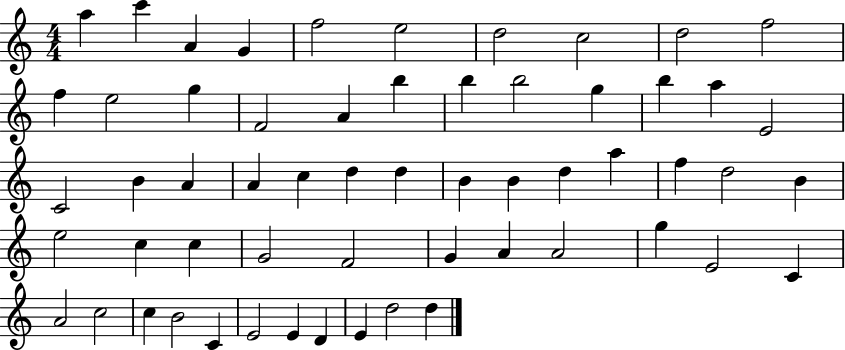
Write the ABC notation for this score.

X:1
T:
M:4/4
L:1/8
K:C
a2 c'2 A2 G2 | f4 e4 | d4 c4 | d4 f4 |
f2 e4 g2 | F4 A2 b2 | b2 b4 g2 | b2 a2 E4 |
C4 B2 A2 | A2 c2 d2 d2 | B2 B2 d2 a2 | f2 d4 B2 |
e4 c2 c2 | G4 F4 | G2 A2 A4 | g2 E4 C2 |
A4 c4 | c2 B4 C2 | E4 E2 D2 | E2 d4 d2 |]